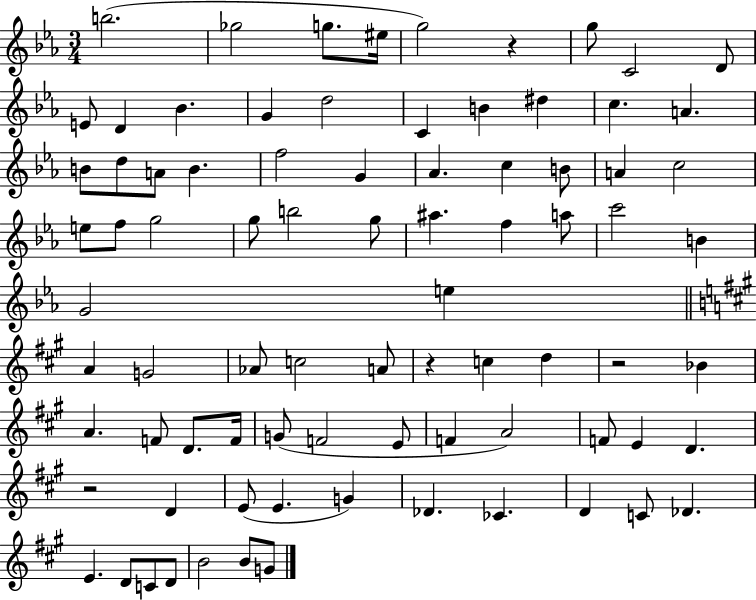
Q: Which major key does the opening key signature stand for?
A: Eb major